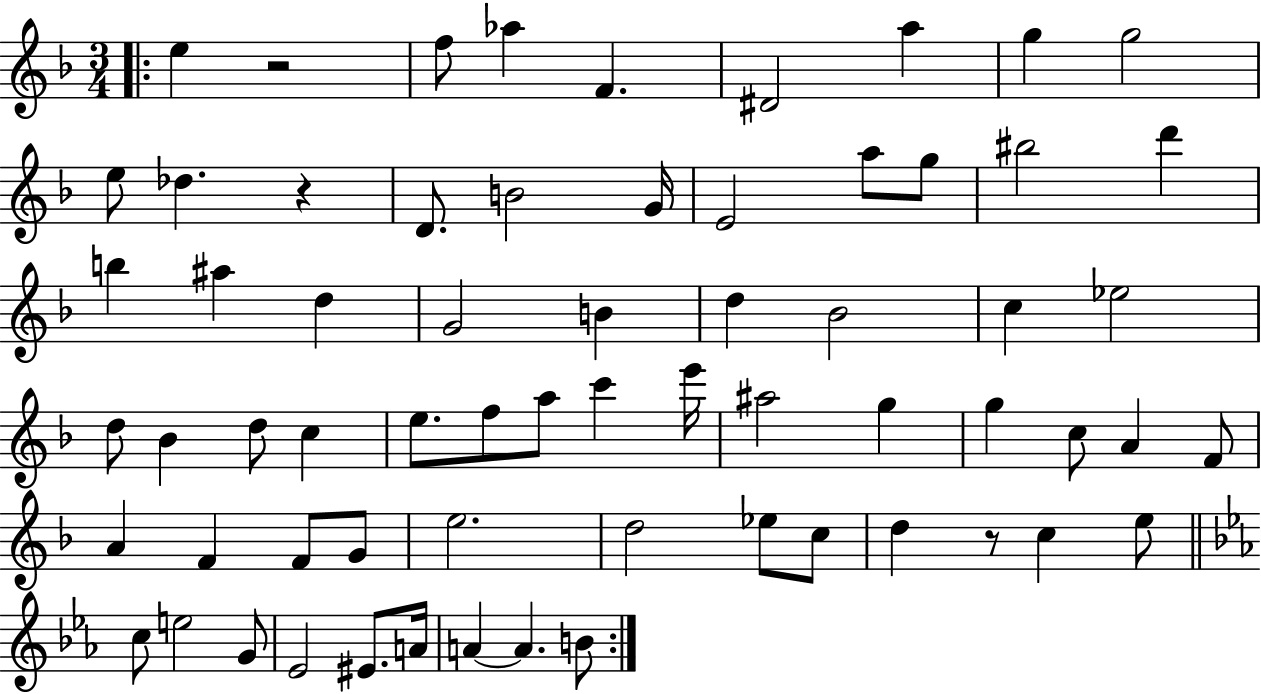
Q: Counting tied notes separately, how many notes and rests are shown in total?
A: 65